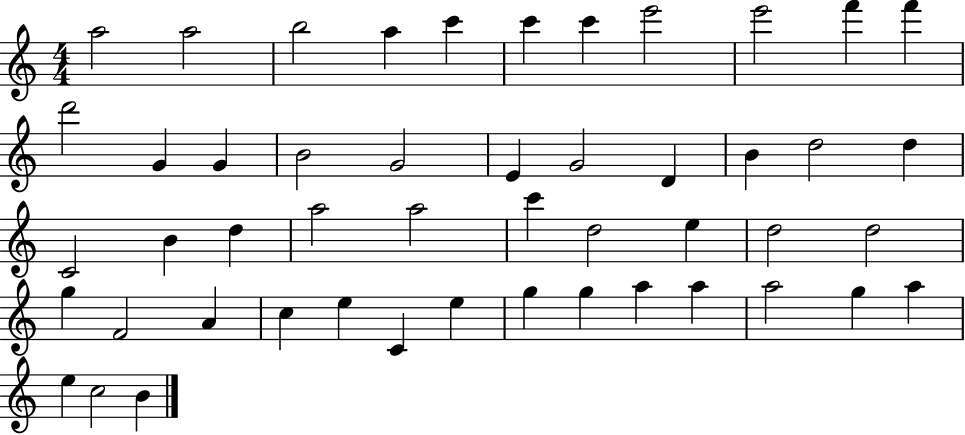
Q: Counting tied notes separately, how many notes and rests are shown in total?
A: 49